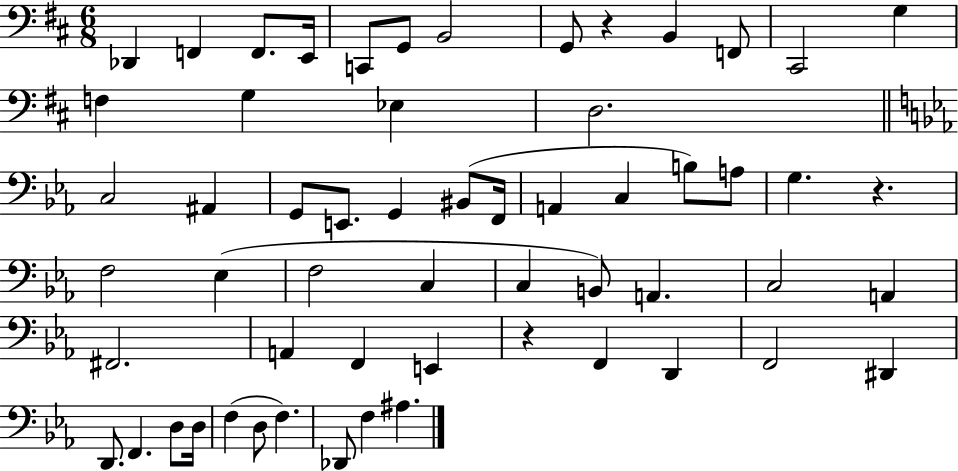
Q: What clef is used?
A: bass